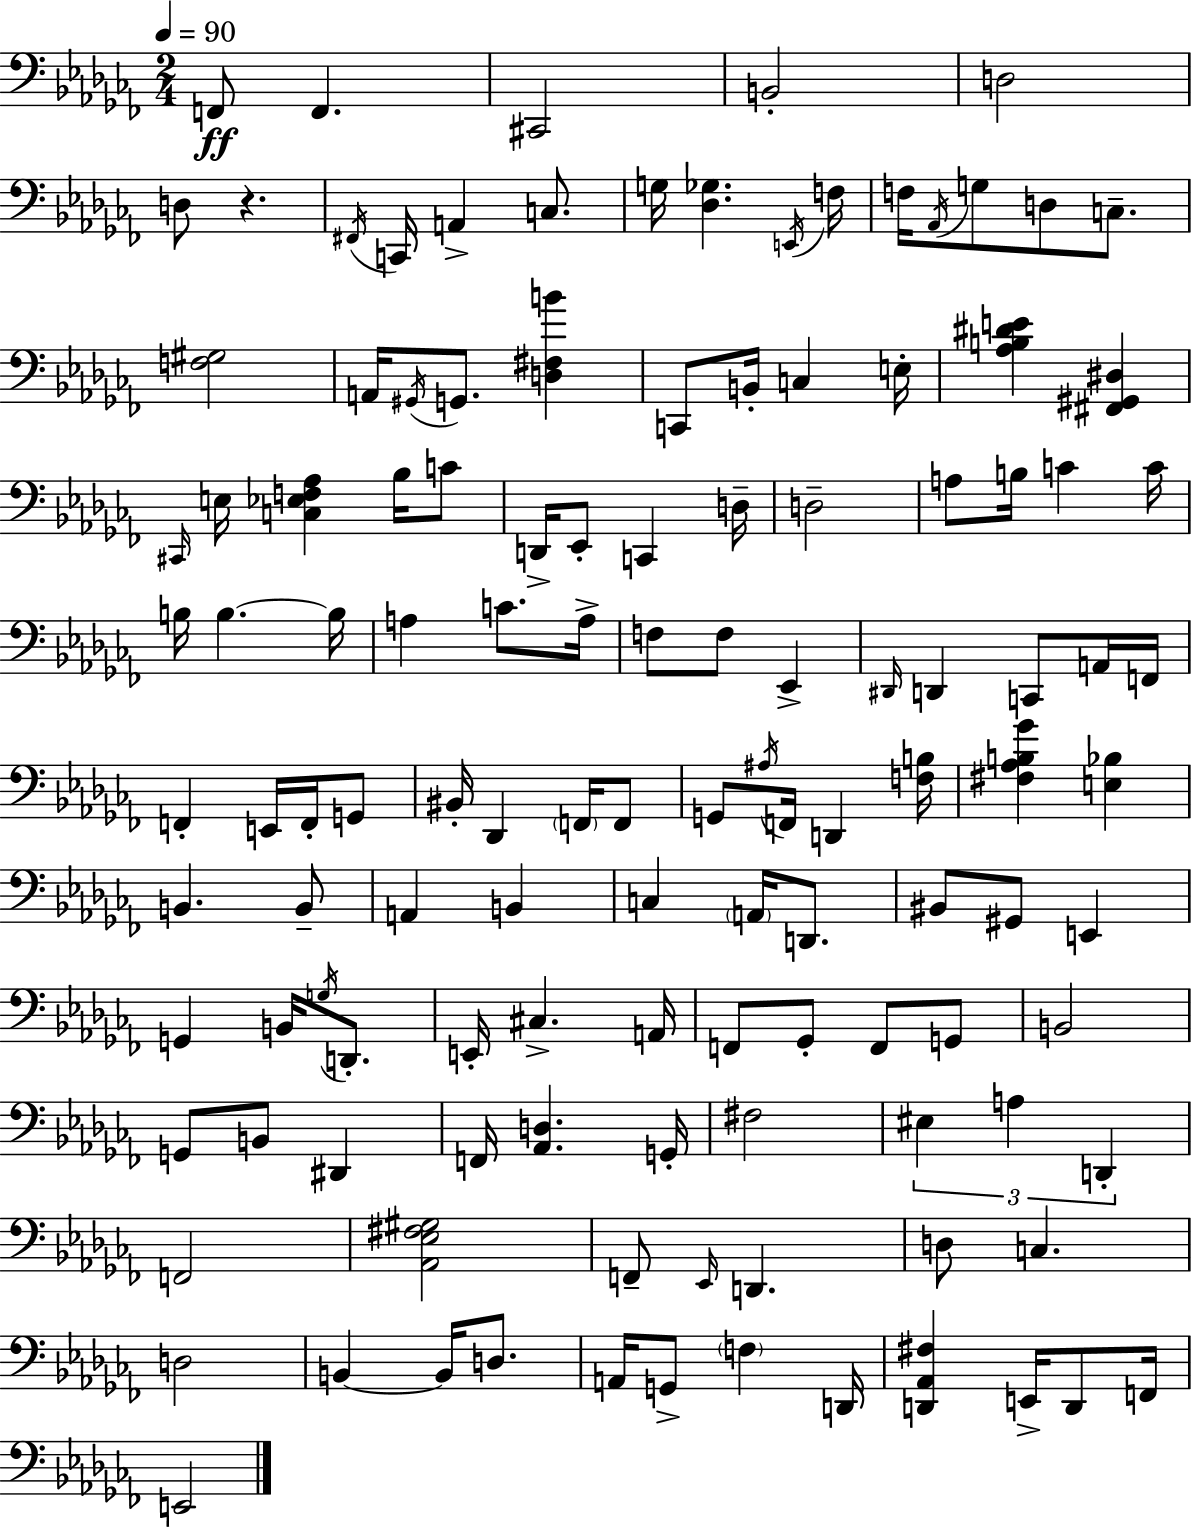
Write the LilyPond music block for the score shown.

{
  \clef bass
  \numericTimeSignature
  \time 2/4
  \key aes \minor
  \tempo 4 = 90
  f,8\ff f,4. | cis,2 | b,2-. | d2 | \break d8 r4. | \acciaccatura { fis,16 } c,16 a,4-> c8. | g16 <des ges>4. \acciaccatura { e,16 } f16 | f16 \acciaccatura { aes,16 } g8 d8 c8.-- | \break <f gis>2 | a,16 \acciaccatura { gis,16 } g,8. <d fis b'>4 | c,8 b,16-. c4 e16-. | <aes b dis' e'>4 <fis, gis, dis>4 | \break \grace { cis,16 } e16 <c ees f aes>4 bes16 c'8 | d,16-> ees,8-. c,4 d16-- | d2-- | a8 b16 c'4 c'16 | \break b16 b4.~ b16 | a4 c'8. a16-> | f8 f8 ees,4-> | \grace { dis,16 } d,4 c,8 a,16 f,16 | \break f,4-. e,16 f,16-. g,8 | bis,16-. des,4 \parenthesize f,16 f,8 | g,8 \acciaccatura { ais16 } f,16 d,4 <f b>16 | <fis aes b ges'>4 <e bes>4 | \break b,4. b,8-- | a,4 b,4 | c4 \parenthesize a,16 d,8. | bis,8 gis,8 e,4 | \break g,4 b,16 \acciaccatura { g16 } d,8.-. | e,16-. cis4.-> a,16 | f,8 ges,8-. f,8 g,8 | b,2 | \break g,8 b,8 dis,4 | f,16 <aes, d>4. g,16-. | fis2 | \tuplet 3/2 { eis4 a4 d,4-. } | \break f,2 | <aes, ees fis gis>2 | f,8-- \grace { ees,16 } d,4. | d8 c4. | \break d2 | b,4~ b,16 d8. | a,16 g,8-> \parenthesize f4 d,16 | <d, aes, fis>4 e,16-> d,8 f,16 | \break e,2 | \bar "|."
}